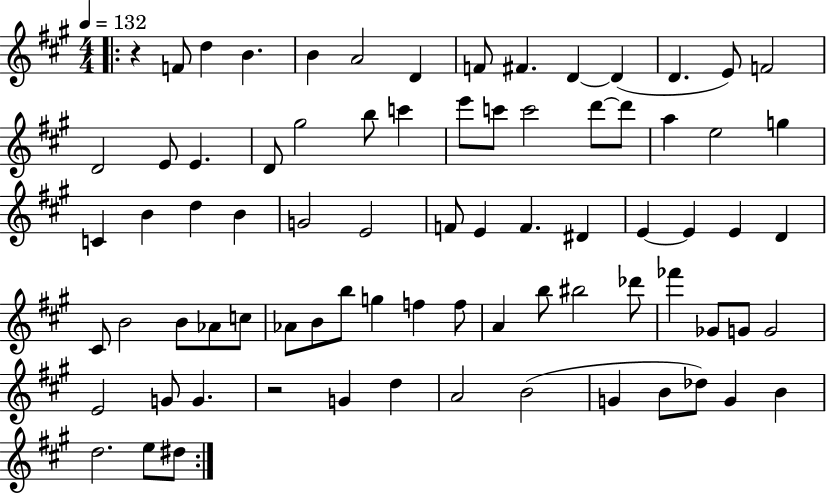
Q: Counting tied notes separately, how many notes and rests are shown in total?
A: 78